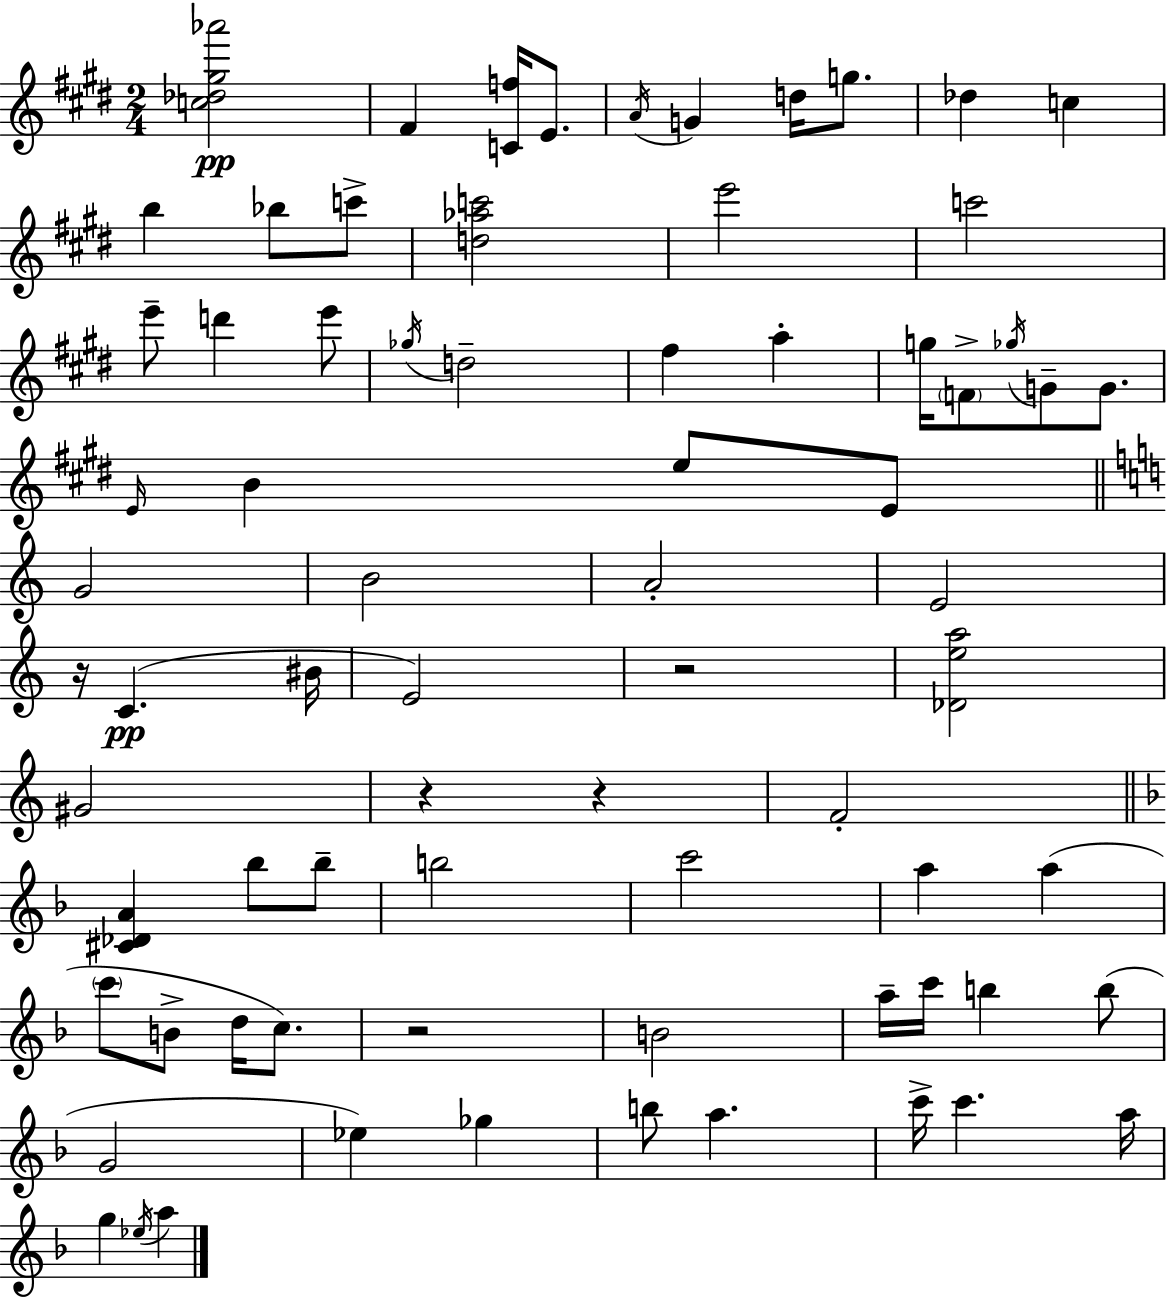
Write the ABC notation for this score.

X:1
T:
M:2/4
L:1/8
K:E
!pp![=c_dg_a']4 | F2 [=C=f]/2 E3/2 | {/A/2} =G2 =d/2 =g3/2 | _d2 =c2 |
b2 _b !accent!=c' | [=d_a=c']4 | e'4 | =c'4 |
!tenuto!e' =d'2 e' | {/_g/2} !tenuto!=d4 | f2 .a2 | =g/2 !accent!=F {/_g/2} !tenuto!=G =G3/2 |
{E/2} B2 e E ||
K:Am
G4 | B4 | .A4 | E4 |
z/2 (!pp!C3 ^B/2 | E4) | z4 | [_Dea]4 |
^G4 | z2 z2 | .F4 ||
K:F
[^C_DA]2 b !tenuto!b | =b4 | c'4 | a2 (a2 |
c' !accent!=B d/2 c3/2) | z4 | =B4 | !tenuto!a/2 c'/2 =b2 (=b |
G4 | _e2) _g2 | =b a3 | !accent!c'/2 c'3 a/2 |
g2 {/_e/2} a2 |]